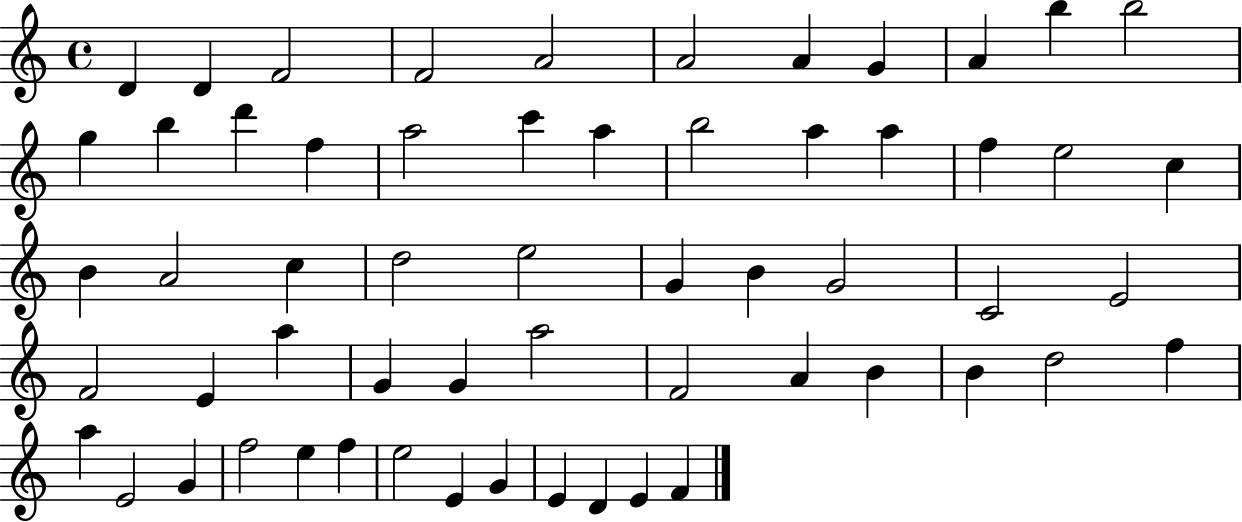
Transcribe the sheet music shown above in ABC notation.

X:1
T:
M:C
L:1/8
K:C
D2 D2 F4 | F4 A4 | A4 A2 G2 | A2 b2 b4 |
g2 b2 d'2 f2 | a4 c'2 a2 | b4 a2 a2 | f2 e4 c2 |
B2 A4 c2 | d4 e4 | G2 B2 G4 | C4 E4 |
F4 E2 a2 | G2 G2 a4 | F4 A2 B2 | B2 d4 f2 |
a2 E4 G2 | f4 e2 f2 | e4 E2 G2 | E2 D2 E2 F2 |]